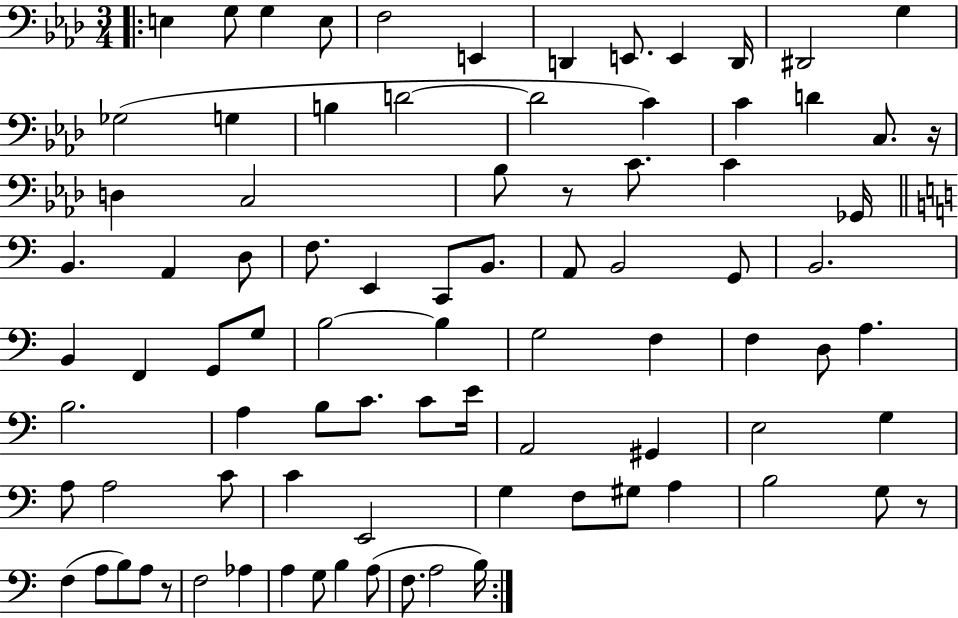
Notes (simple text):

E3/q G3/e G3/q E3/e F3/h E2/q D2/q E2/e. E2/q D2/s D#2/h G3/q Gb3/h G3/q B3/q D4/h D4/h C4/q C4/q D4/q C3/e. R/s D3/q C3/h Bb3/e R/e C4/e. C4/q Gb2/s B2/q. A2/q D3/e F3/e. E2/q C2/e B2/e. A2/e B2/h G2/e B2/h. B2/q F2/q G2/e G3/e B3/h B3/q G3/h F3/q F3/q D3/e A3/q. B3/h. A3/q B3/e C4/e. C4/e E4/s A2/h G#2/q E3/h G3/q A3/e A3/h C4/e C4/q E2/h G3/q F3/e G#3/e A3/q B3/h G3/e R/e F3/q A3/e B3/e A3/e R/e F3/h Ab3/q A3/q G3/e B3/q A3/e F3/e. A3/h B3/s